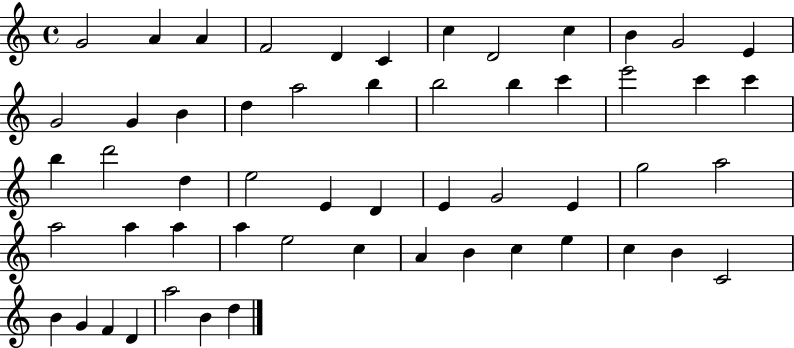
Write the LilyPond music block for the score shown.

{
  \clef treble
  \time 4/4
  \defaultTimeSignature
  \key c \major
  g'2 a'4 a'4 | f'2 d'4 c'4 | c''4 d'2 c''4 | b'4 g'2 e'4 | \break g'2 g'4 b'4 | d''4 a''2 b''4 | b''2 b''4 c'''4 | e'''2 c'''4 c'''4 | \break b''4 d'''2 d''4 | e''2 e'4 d'4 | e'4 g'2 e'4 | g''2 a''2 | \break a''2 a''4 a''4 | a''4 e''2 c''4 | a'4 b'4 c''4 e''4 | c''4 b'4 c'2 | \break b'4 g'4 f'4 d'4 | a''2 b'4 d''4 | \bar "|."
}